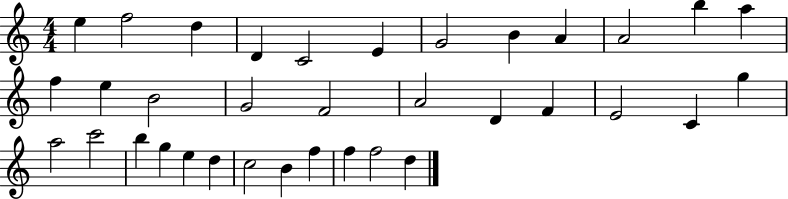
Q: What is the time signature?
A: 4/4